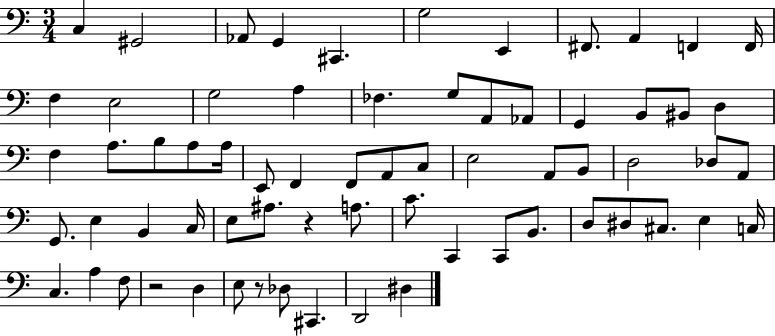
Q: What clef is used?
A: bass